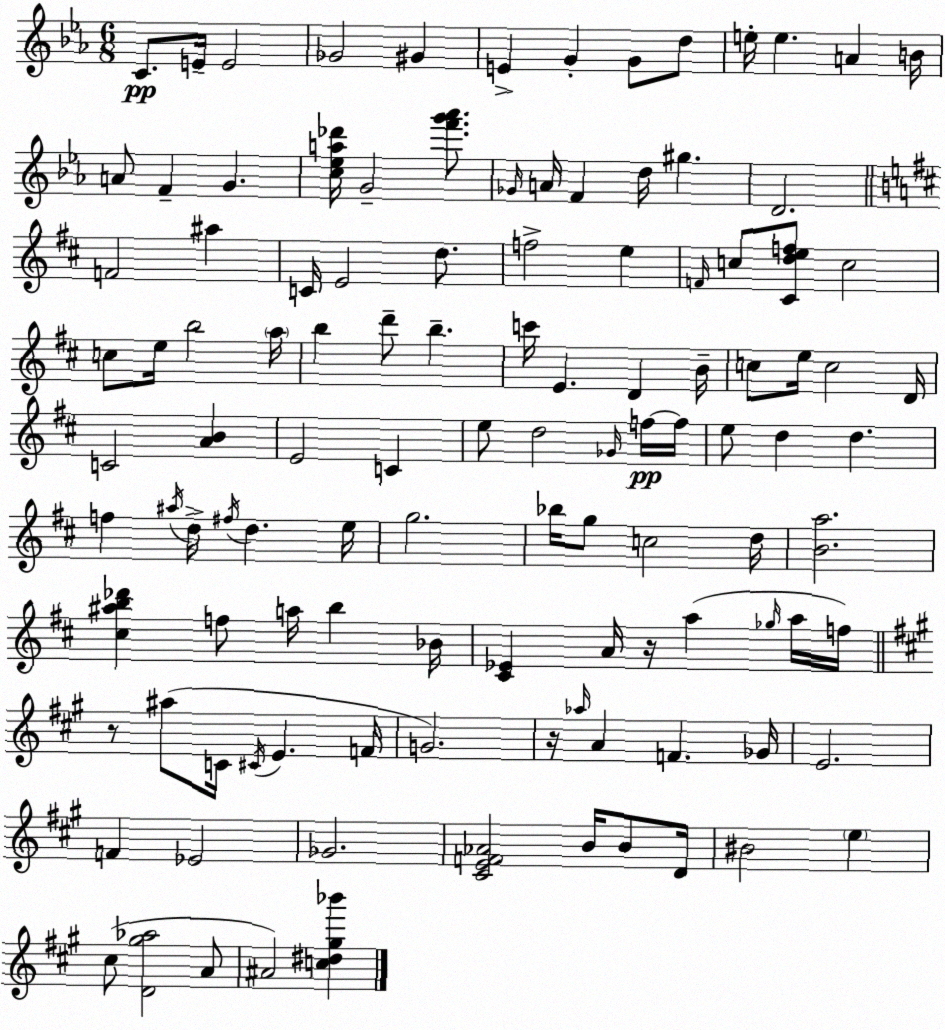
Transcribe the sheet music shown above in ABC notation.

X:1
T:
M:6/8
L:1/8
K:Eb
!pp!C3/2 !tenuto!=E/2 =E4 | _G4 ^G2 | !accent!=E2 .G2 G d | .=e/2 =e3 =A2 =B/2 |
=A !tenuto!F2 G3 | [ce=a_d']/2 !tenuto!G4 [f'g'_a']3/2 | {_G/2} =A/2 F2 d/2 ^g3 | D6 ||
K:Bm
=F4 ^a2 | =C/2 E4 d3/2 | !accent!=f4 e2 | {=F/2} =c [^Cde=f] =c4 |
=c e/2 b4 a/2 | b2 !tenuto!d' !tenuto!b3 | =c'/2 E3 D2 !tenuto!B/2 | =c e/2 =c4 D/2 |
=C4 [AB]2 | E4 =C2 | e d4 {_G/2} !pp!=f/2- =f/2 | e d2 d3 |
=f2 {/^a/2} !accent!d/2 {/^f/2} d3 e/2 | g6 | _b/2 g =c4 d/2 | [Ba]6 |
[c^ab_d']2 =f =a/2 b2 _B/2 | [C_E]2 A/2 z/2 (a2 {_g/2} a/2 =f/2) ||
K:A
z (^a =C/2 {/^C/2} E3 =F/2 | =G6) | z/2 {_a/2} =A2 =F3 _G/2 | E6 |
=F2 _E4 | _G6 | [CE=F_A]4 B/2 B D/2 | ^B4 e2 |
(c [Dg_a]4 =A | ^A4) [=c^dg_b']2 |]